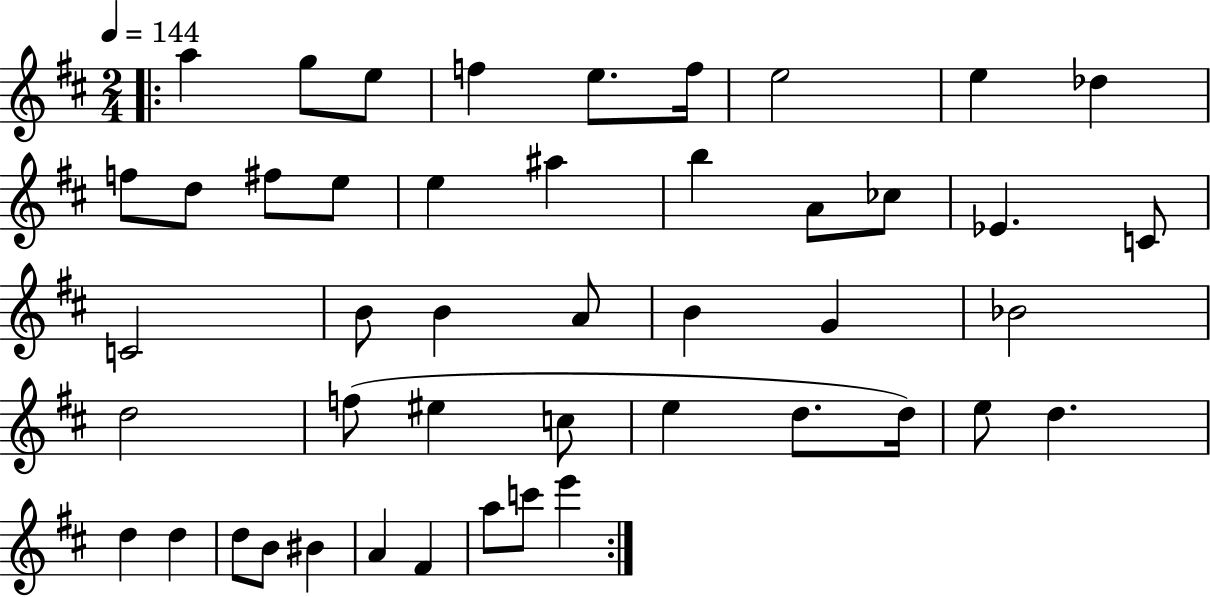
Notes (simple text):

A5/q G5/e E5/e F5/q E5/e. F5/s E5/h E5/q Db5/q F5/e D5/e F#5/e E5/e E5/q A#5/q B5/q A4/e Cb5/e Eb4/q. C4/e C4/h B4/e B4/q A4/e B4/q G4/q Bb4/h D5/h F5/e E#5/q C5/e E5/q D5/e. D5/s E5/e D5/q. D5/q D5/q D5/e B4/e B#4/q A4/q F#4/q A5/e C6/e E6/q